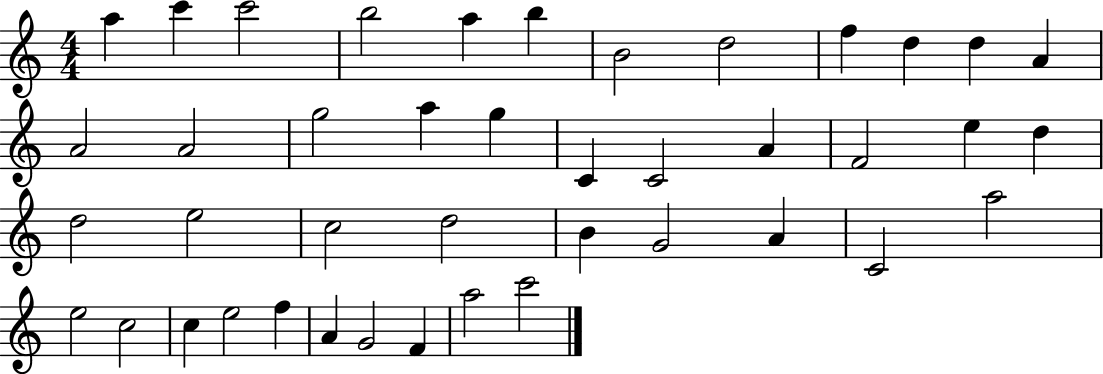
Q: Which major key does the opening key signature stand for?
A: C major